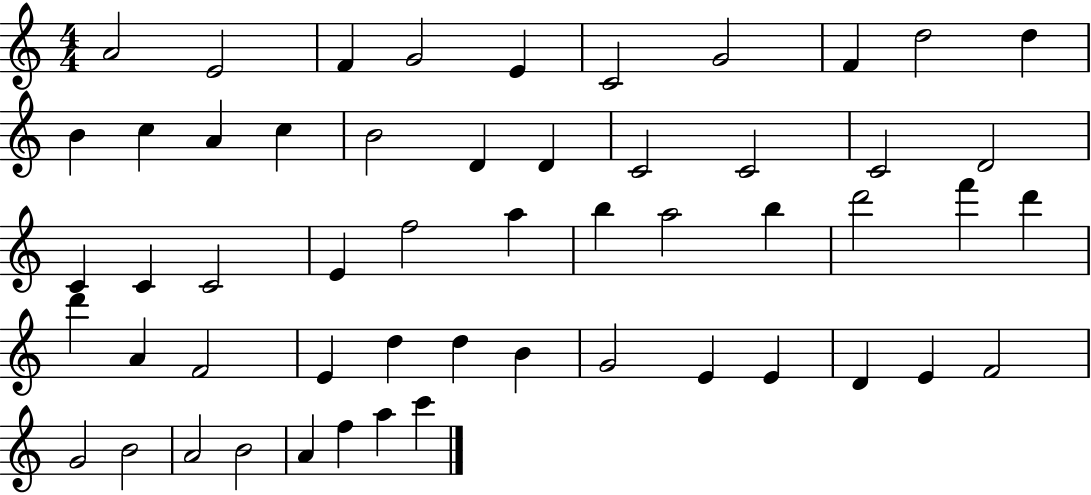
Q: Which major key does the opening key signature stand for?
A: C major